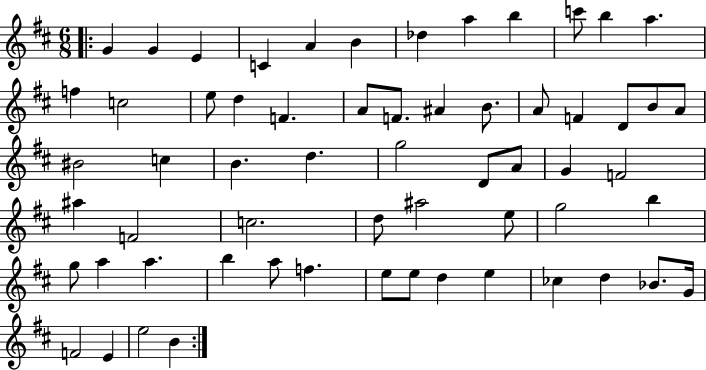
G4/q G4/q E4/q C4/q A4/q B4/q Db5/q A5/q B5/q C6/e B5/q A5/q. F5/q C5/h E5/e D5/q F4/q. A4/e F4/e. A#4/q B4/e. A4/e F4/q D4/e B4/e A4/e B#4/h C5/q B4/q. D5/q. G5/h D4/e A4/e G4/q F4/h A#5/q F4/h C5/h. D5/e A#5/h E5/e G5/h B5/q G5/e A5/q A5/q. B5/q A5/e F5/q. E5/e E5/e D5/q E5/q Cb5/q D5/q Bb4/e. G4/s F4/h E4/q E5/h B4/q